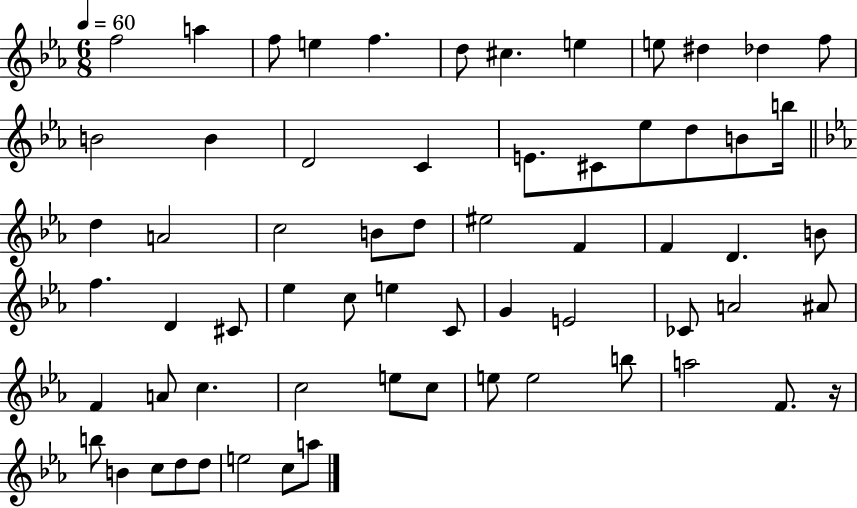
X:1
T:
M:6/8
L:1/8
Q:1/4=60
K:Eb
f4 =a2 | f =e2 f3 | d ^c3 =e2 | =e ^d2 _d2 f |
=B4 =B2 | D4 C2 | =E3/2 ^C _e d =B =b/2 ||
K:Cm
d2 =A4 | c4 =B d | ^e4 F2 | F2 D3 =B |
f3 D2 ^C | e2 c =e2 C | G2 =E4 | _C =A4 ^A |
F2 =A c3 | c4 =e c | =e =e4 =b | =a4 F3/2 z/2 |
=b =B2 c d d | =e4 c =a |]